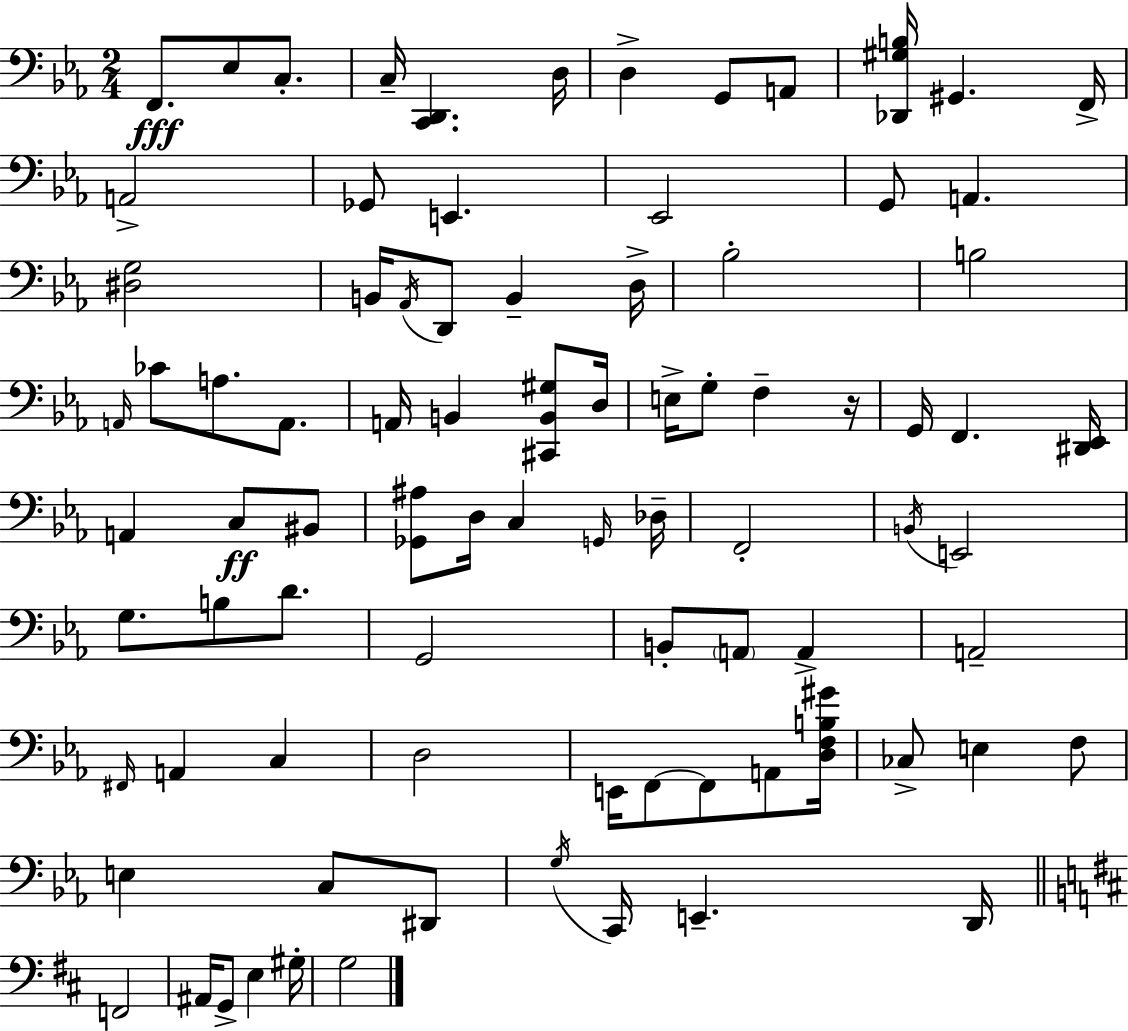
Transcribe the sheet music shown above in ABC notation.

X:1
T:
M:2/4
L:1/8
K:Eb clef=bass
!fff!F,,3/2 E, .C,3/2 | !tenuto!C,/2 [C,,D,,]3 D,/2 | !accent!D,2 G,, =A,, | [_D,,^G,=B,]/2 ^G,,3 !accent!F,,/2 |
!accent!=A,,4 | _G,, =E,,3 | E,,4 | G,, =A,,3 |
[^D,G,]4 | =B,,/2 {/A,,/2} D,, !tenuto!=B,,2 !accent!D,/2 | .B,4 | =B,4 |
{=A,,/2} _C =A,3/2 =A,,3/2 | =A,,/2 =B,,2 [^C,,=B,,^G,] D,/2 | !accent!=E,/2 .G, !tenuto!F,2 z/2 | G,,/2 F,,3 [^D,,E,,]/2 |
=A,,2 !ff!C, ^B,, | [_G,,^A,] D,/2 C,2 {=G,,/2} !tenuto!_D,/2 | .F,,4 | {/=B,,/2} =E,,4 |
G,3/2 =B, D3/2 | G,,4 | .=B,, =A,, !accent!=A,,2 | !tenuto!=A,,4 |
{^F,,/2} =A,,2 C,2 | D,4 | =E,,/2 F,,- F,, =A,, [D,F,=B,^G]/2 | !accent!_C, =E,2 F, |
=E,2 C, ^D,, | {/G,/2} C,,/2 !tenuto!=E,,3 D,,/2 ||
K:Bm clef=bass
=F,,4 | ^A,,/2 !accent!G,, E,2 .^G,/2 | G,4 |]